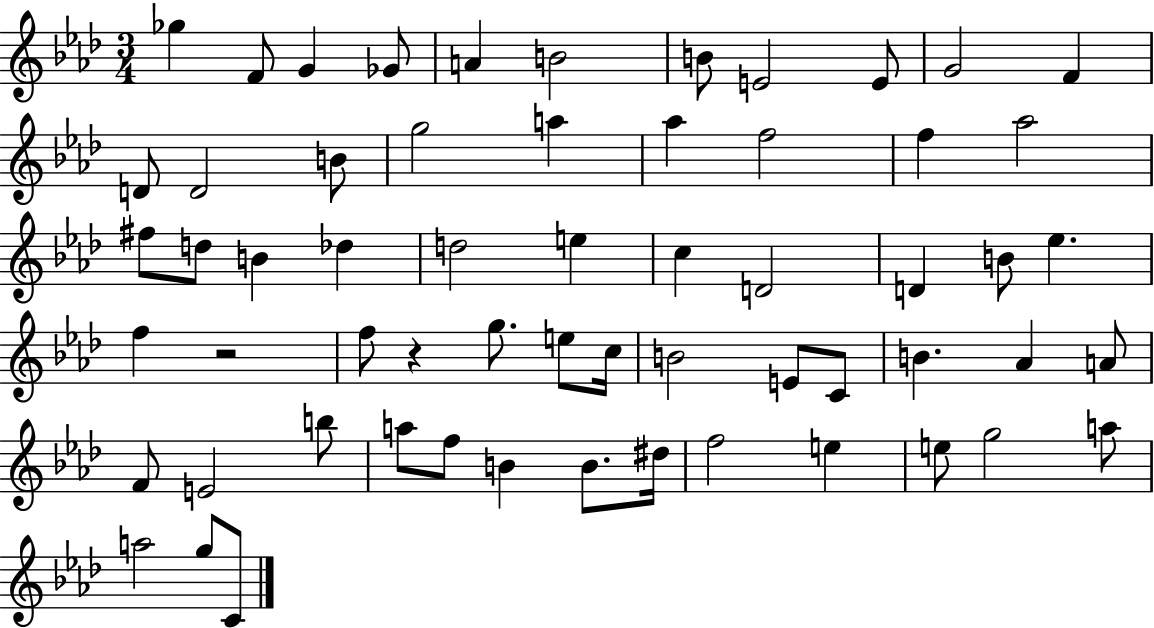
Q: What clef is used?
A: treble